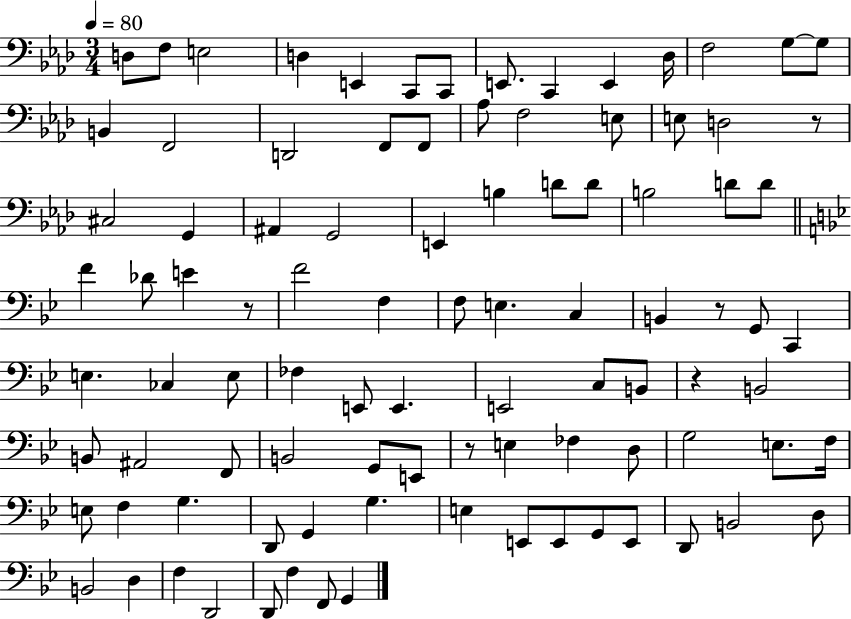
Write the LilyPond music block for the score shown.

{
  \clef bass
  \numericTimeSignature
  \time 3/4
  \key aes \major
  \tempo 4 = 80
  d8 f8 e2 | d4 e,4 c,8 c,8 | e,8. c,4 e,4 des16 | f2 g8~ g8 | \break b,4 f,2 | d,2 f,8 f,8 | aes8 f2 e8 | e8 d2 r8 | \break cis2 g,4 | ais,4 g,2 | e,4 b4 d'8 d'8 | b2 d'8 d'8 | \break \bar "||" \break \key bes \major f'4 des'8 e'4 r8 | f'2 f4 | f8 e4. c4 | b,4 r8 g,8 c,4 | \break e4. ces4 e8 | fes4 e,8 e,4. | e,2 c8 b,8 | r4 b,2 | \break b,8 ais,2 f,8 | b,2 g,8 e,8 | r8 e4 fes4 d8 | g2 e8. f16 | \break e8 f4 g4. | d,8 g,4 g4. | e4 e,8 e,8 g,8 e,8 | d,8 b,2 d8 | \break b,2 d4 | f4 d,2 | d,8 f4 f,8 g,4 | \bar "|."
}